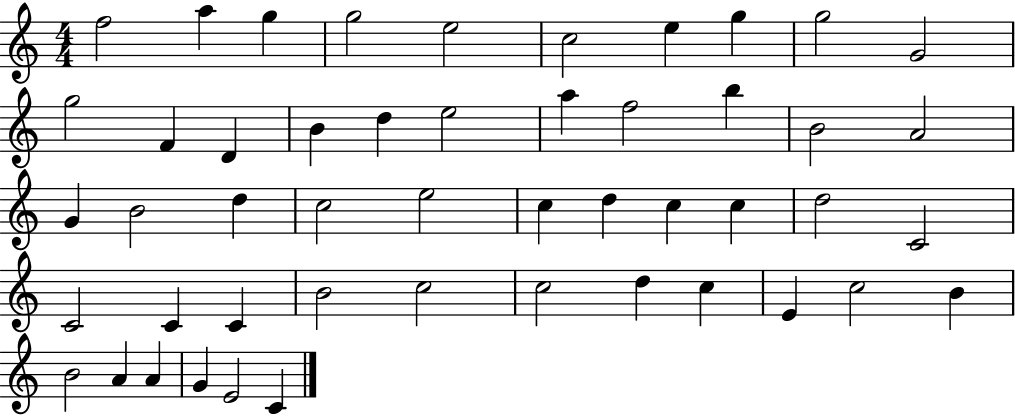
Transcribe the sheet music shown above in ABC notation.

X:1
T:
M:4/4
L:1/8
K:C
f4 a2 g2 | g4 e4 | c4 e2 g2 | g4 G4 |
g4 F2 D2 | B2 d2 e4 | a2 f4 b2 | B4 A4 |
G2 B4 d2 | c4 e4 | c2 d2 c2 c2 | d4 C4 |
C4 C2 C2 | B4 c4 | c4 d2 c2 | E2 c4 B2 |
B4 A2 A2 | G2 E4 C2 |]